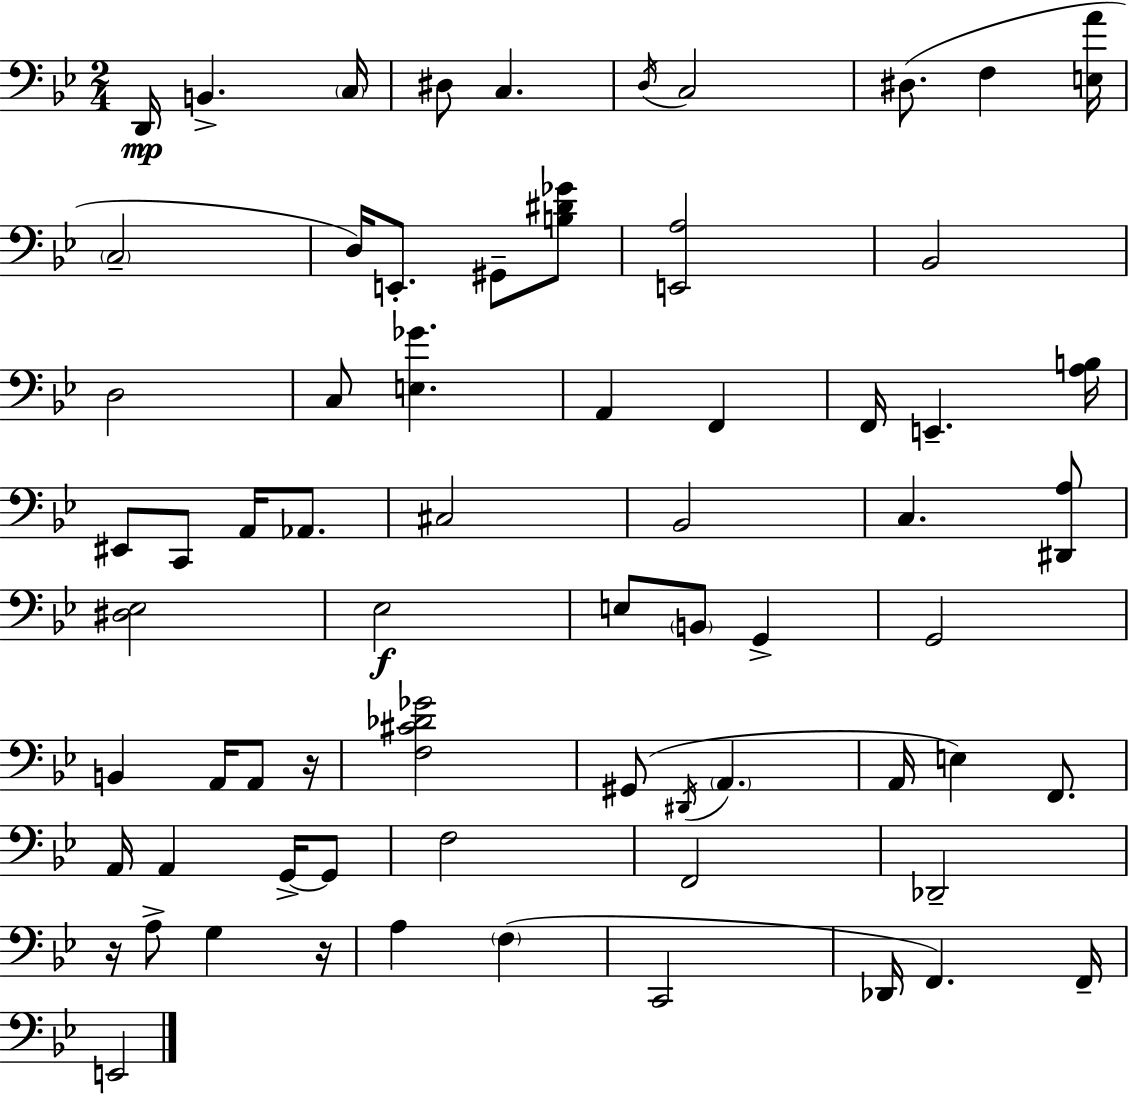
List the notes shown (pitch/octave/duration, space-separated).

D2/s B2/q. C3/s D#3/e C3/q. {D3/s} C3/h D#3/e. F3/q [E3,A4]/s C3/h D3/s E2/e. G#2/e [B3,D#4,Gb4]/e [E2,A3]/h Bb2/h D3/h C3/e [E3,Gb4]/q. A2/q F2/q F2/s E2/q. [A3,B3]/s E#2/e C2/e A2/s Ab2/e. C#3/h Bb2/h C3/q. [D#2,A3]/e [D#3,Eb3]/h Eb3/h E3/e B2/e G2/q G2/h B2/q A2/s A2/e R/s [F3,C#4,Db4,Gb4]/h G#2/e {D#2/s} A2/q. A2/s E3/q F2/e. A2/s A2/q G2/s G2/e F3/h F2/h Db2/h R/s A3/e G3/q R/s A3/q F3/q C2/h Db2/s F2/q. F2/s E2/h